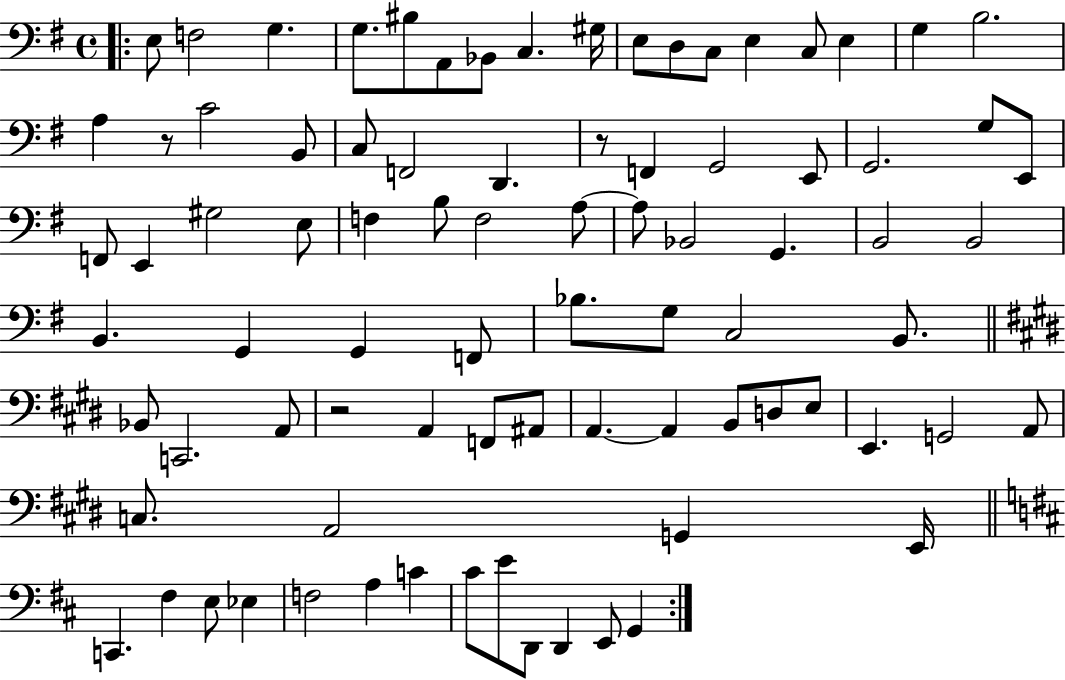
X:1
T:
M:C
L:1/8
K:G clef=bass
|: E, =F,4 G,3 | G,3/2 ^B, A,, _B,, C,3 ^G,/2 | E, D, C, E,2 C, E,2 | G,2 B,6 |
A,2 z C4 B,, | C, =F,,4 D,,3 | z =F,,2 G,,4 E,, | G,,6 G, E,, |
=F,, E,,2 ^G,4 E, | =F,2 B, =F,4 A,- | A, _B,,4 G,,3 | B,,4 B,,4 |
B,,3 G,,2 G,,2 =F,, | _B,3/2 G, C,4 =B,,3/2 ||
K:E clef=bass
_B,, =C,,6 A,, | z4 A,,2 =F,, ^A,, | A,,3- A,,2 B,, =D, E, | E,,3 =G,,4 A,, |
=C,3/2 A,,4 =G,,2 E,,/2 ||
K:D clef=bass
=C,,3 F,2 E, _E,2 | =F,4 A,2 =C2 | C E D,, D,,2 E,, G,,2 :|